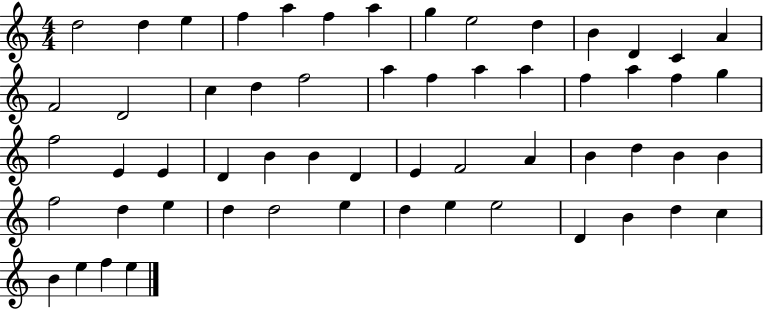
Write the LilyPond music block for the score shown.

{
  \clef treble
  \numericTimeSignature
  \time 4/4
  \key c \major
  d''2 d''4 e''4 | f''4 a''4 f''4 a''4 | g''4 e''2 d''4 | b'4 d'4 c'4 a'4 | \break f'2 d'2 | c''4 d''4 f''2 | a''4 f''4 a''4 a''4 | f''4 a''4 f''4 g''4 | \break f''2 e'4 e'4 | d'4 b'4 b'4 d'4 | e'4 f'2 a'4 | b'4 d''4 b'4 b'4 | \break f''2 d''4 e''4 | d''4 d''2 e''4 | d''4 e''4 e''2 | d'4 b'4 d''4 c''4 | \break b'4 e''4 f''4 e''4 | \bar "|."
}